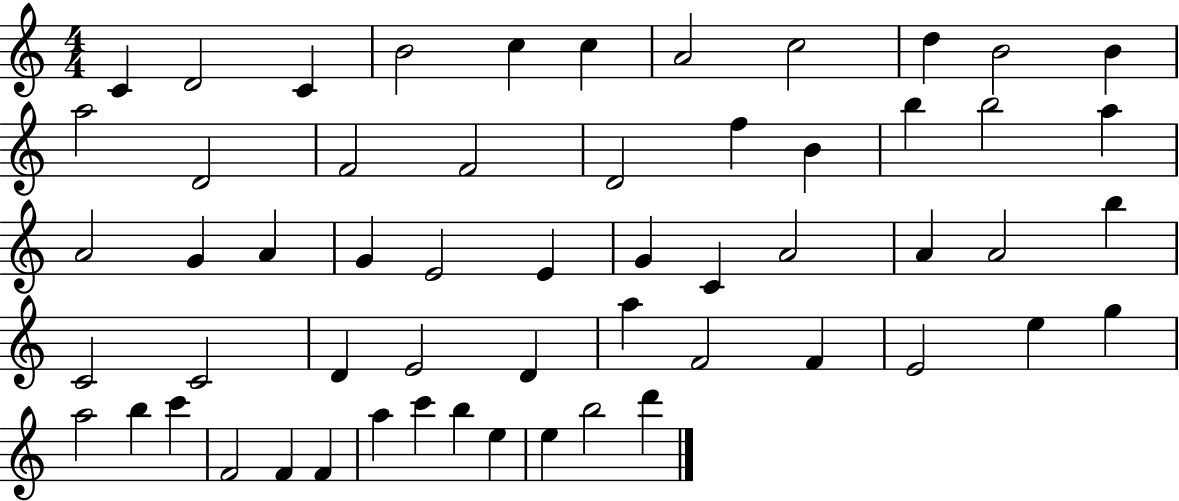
{
  \clef treble
  \numericTimeSignature
  \time 4/4
  \key c \major
  c'4 d'2 c'4 | b'2 c''4 c''4 | a'2 c''2 | d''4 b'2 b'4 | \break a''2 d'2 | f'2 f'2 | d'2 f''4 b'4 | b''4 b''2 a''4 | \break a'2 g'4 a'4 | g'4 e'2 e'4 | g'4 c'4 a'2 | a'4 a'2 b''4 | \break c'2 c'2 | d'4 e'2 d'4 | a''4 f'2 f'4 | e'2 e''4 g''4 | \break a''2 b''4 c'''4 | f'2 f'4 f'4 | a''4 c'''4 b''4 e''4 | e''4 b''2 d'''4 | \break \bar "|."
}